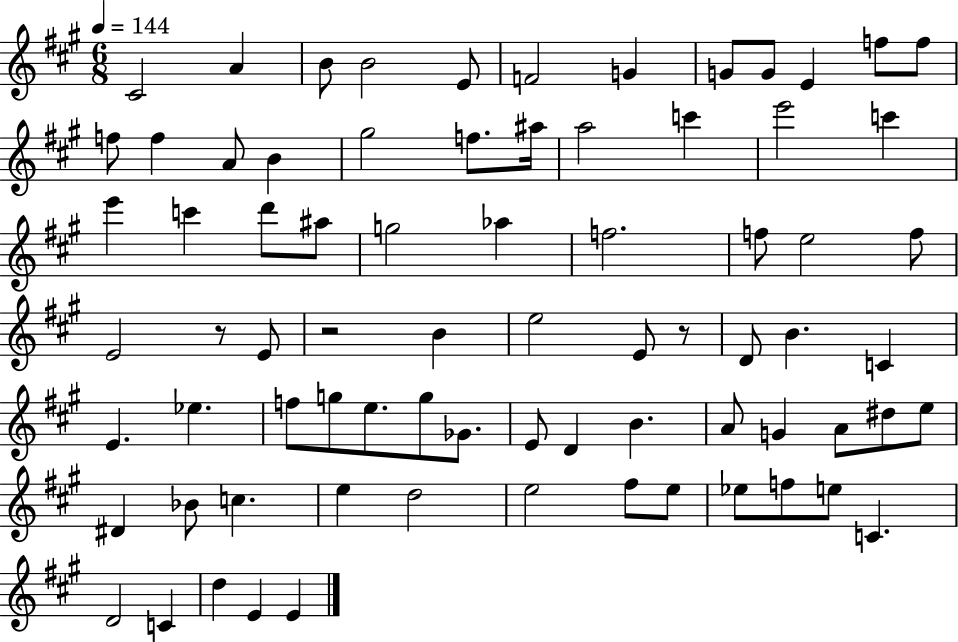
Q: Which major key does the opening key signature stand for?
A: A major